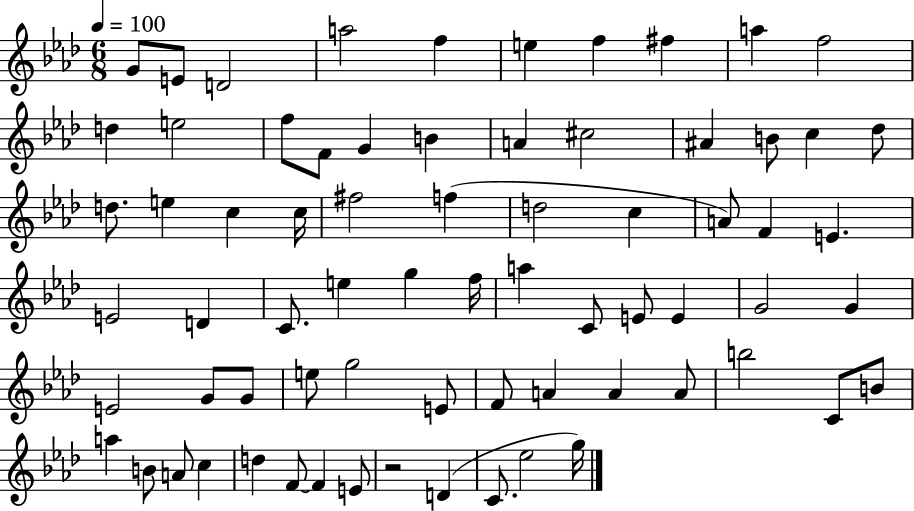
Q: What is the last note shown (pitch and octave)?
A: G5